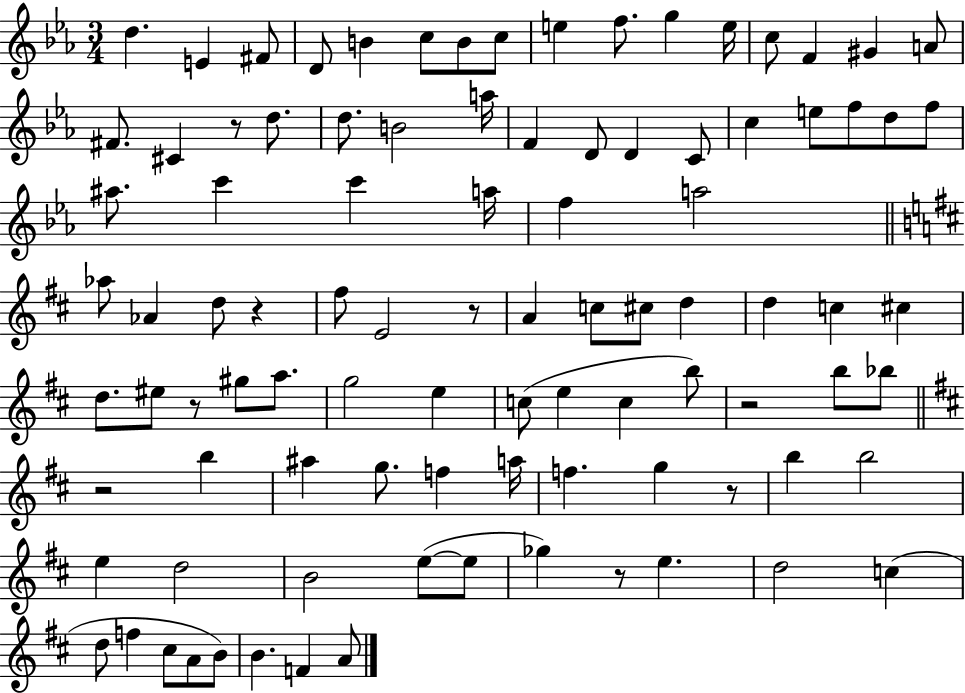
X:1
T:
M:3/4
L:1/8
K:Eb
d3 =E2 ^F | D =B2 c =B c | =e2 f3/2 g2 =e/2 | c F2 ^G2 =A |
^F3/2 ^C2 z d3/2 | d3/2 =B4 =a/2 | F2 D D2 C | c2 =e f d f |
^a3/2 c'2 c'2 =a/2 | f2 =a4 ||
K:D
_a _A2 d z2 | f E4 z | A2 =c ^c d2 | d2 =c2 ^c2 |
d3/2 ^e z ^g a3/2 | g4 e2 | (=c e2 =c2 b) | z4 b _b ||
K:D
z4 b2 | ^a2 g3/2 =f2 =a/2 | =f3 g2 z | b2 b4 |
e2 d4 | B4 (e- e | _g2) z e3 | d4 (=c2 |
d =f2 c A B) | B3 =F2 A |]